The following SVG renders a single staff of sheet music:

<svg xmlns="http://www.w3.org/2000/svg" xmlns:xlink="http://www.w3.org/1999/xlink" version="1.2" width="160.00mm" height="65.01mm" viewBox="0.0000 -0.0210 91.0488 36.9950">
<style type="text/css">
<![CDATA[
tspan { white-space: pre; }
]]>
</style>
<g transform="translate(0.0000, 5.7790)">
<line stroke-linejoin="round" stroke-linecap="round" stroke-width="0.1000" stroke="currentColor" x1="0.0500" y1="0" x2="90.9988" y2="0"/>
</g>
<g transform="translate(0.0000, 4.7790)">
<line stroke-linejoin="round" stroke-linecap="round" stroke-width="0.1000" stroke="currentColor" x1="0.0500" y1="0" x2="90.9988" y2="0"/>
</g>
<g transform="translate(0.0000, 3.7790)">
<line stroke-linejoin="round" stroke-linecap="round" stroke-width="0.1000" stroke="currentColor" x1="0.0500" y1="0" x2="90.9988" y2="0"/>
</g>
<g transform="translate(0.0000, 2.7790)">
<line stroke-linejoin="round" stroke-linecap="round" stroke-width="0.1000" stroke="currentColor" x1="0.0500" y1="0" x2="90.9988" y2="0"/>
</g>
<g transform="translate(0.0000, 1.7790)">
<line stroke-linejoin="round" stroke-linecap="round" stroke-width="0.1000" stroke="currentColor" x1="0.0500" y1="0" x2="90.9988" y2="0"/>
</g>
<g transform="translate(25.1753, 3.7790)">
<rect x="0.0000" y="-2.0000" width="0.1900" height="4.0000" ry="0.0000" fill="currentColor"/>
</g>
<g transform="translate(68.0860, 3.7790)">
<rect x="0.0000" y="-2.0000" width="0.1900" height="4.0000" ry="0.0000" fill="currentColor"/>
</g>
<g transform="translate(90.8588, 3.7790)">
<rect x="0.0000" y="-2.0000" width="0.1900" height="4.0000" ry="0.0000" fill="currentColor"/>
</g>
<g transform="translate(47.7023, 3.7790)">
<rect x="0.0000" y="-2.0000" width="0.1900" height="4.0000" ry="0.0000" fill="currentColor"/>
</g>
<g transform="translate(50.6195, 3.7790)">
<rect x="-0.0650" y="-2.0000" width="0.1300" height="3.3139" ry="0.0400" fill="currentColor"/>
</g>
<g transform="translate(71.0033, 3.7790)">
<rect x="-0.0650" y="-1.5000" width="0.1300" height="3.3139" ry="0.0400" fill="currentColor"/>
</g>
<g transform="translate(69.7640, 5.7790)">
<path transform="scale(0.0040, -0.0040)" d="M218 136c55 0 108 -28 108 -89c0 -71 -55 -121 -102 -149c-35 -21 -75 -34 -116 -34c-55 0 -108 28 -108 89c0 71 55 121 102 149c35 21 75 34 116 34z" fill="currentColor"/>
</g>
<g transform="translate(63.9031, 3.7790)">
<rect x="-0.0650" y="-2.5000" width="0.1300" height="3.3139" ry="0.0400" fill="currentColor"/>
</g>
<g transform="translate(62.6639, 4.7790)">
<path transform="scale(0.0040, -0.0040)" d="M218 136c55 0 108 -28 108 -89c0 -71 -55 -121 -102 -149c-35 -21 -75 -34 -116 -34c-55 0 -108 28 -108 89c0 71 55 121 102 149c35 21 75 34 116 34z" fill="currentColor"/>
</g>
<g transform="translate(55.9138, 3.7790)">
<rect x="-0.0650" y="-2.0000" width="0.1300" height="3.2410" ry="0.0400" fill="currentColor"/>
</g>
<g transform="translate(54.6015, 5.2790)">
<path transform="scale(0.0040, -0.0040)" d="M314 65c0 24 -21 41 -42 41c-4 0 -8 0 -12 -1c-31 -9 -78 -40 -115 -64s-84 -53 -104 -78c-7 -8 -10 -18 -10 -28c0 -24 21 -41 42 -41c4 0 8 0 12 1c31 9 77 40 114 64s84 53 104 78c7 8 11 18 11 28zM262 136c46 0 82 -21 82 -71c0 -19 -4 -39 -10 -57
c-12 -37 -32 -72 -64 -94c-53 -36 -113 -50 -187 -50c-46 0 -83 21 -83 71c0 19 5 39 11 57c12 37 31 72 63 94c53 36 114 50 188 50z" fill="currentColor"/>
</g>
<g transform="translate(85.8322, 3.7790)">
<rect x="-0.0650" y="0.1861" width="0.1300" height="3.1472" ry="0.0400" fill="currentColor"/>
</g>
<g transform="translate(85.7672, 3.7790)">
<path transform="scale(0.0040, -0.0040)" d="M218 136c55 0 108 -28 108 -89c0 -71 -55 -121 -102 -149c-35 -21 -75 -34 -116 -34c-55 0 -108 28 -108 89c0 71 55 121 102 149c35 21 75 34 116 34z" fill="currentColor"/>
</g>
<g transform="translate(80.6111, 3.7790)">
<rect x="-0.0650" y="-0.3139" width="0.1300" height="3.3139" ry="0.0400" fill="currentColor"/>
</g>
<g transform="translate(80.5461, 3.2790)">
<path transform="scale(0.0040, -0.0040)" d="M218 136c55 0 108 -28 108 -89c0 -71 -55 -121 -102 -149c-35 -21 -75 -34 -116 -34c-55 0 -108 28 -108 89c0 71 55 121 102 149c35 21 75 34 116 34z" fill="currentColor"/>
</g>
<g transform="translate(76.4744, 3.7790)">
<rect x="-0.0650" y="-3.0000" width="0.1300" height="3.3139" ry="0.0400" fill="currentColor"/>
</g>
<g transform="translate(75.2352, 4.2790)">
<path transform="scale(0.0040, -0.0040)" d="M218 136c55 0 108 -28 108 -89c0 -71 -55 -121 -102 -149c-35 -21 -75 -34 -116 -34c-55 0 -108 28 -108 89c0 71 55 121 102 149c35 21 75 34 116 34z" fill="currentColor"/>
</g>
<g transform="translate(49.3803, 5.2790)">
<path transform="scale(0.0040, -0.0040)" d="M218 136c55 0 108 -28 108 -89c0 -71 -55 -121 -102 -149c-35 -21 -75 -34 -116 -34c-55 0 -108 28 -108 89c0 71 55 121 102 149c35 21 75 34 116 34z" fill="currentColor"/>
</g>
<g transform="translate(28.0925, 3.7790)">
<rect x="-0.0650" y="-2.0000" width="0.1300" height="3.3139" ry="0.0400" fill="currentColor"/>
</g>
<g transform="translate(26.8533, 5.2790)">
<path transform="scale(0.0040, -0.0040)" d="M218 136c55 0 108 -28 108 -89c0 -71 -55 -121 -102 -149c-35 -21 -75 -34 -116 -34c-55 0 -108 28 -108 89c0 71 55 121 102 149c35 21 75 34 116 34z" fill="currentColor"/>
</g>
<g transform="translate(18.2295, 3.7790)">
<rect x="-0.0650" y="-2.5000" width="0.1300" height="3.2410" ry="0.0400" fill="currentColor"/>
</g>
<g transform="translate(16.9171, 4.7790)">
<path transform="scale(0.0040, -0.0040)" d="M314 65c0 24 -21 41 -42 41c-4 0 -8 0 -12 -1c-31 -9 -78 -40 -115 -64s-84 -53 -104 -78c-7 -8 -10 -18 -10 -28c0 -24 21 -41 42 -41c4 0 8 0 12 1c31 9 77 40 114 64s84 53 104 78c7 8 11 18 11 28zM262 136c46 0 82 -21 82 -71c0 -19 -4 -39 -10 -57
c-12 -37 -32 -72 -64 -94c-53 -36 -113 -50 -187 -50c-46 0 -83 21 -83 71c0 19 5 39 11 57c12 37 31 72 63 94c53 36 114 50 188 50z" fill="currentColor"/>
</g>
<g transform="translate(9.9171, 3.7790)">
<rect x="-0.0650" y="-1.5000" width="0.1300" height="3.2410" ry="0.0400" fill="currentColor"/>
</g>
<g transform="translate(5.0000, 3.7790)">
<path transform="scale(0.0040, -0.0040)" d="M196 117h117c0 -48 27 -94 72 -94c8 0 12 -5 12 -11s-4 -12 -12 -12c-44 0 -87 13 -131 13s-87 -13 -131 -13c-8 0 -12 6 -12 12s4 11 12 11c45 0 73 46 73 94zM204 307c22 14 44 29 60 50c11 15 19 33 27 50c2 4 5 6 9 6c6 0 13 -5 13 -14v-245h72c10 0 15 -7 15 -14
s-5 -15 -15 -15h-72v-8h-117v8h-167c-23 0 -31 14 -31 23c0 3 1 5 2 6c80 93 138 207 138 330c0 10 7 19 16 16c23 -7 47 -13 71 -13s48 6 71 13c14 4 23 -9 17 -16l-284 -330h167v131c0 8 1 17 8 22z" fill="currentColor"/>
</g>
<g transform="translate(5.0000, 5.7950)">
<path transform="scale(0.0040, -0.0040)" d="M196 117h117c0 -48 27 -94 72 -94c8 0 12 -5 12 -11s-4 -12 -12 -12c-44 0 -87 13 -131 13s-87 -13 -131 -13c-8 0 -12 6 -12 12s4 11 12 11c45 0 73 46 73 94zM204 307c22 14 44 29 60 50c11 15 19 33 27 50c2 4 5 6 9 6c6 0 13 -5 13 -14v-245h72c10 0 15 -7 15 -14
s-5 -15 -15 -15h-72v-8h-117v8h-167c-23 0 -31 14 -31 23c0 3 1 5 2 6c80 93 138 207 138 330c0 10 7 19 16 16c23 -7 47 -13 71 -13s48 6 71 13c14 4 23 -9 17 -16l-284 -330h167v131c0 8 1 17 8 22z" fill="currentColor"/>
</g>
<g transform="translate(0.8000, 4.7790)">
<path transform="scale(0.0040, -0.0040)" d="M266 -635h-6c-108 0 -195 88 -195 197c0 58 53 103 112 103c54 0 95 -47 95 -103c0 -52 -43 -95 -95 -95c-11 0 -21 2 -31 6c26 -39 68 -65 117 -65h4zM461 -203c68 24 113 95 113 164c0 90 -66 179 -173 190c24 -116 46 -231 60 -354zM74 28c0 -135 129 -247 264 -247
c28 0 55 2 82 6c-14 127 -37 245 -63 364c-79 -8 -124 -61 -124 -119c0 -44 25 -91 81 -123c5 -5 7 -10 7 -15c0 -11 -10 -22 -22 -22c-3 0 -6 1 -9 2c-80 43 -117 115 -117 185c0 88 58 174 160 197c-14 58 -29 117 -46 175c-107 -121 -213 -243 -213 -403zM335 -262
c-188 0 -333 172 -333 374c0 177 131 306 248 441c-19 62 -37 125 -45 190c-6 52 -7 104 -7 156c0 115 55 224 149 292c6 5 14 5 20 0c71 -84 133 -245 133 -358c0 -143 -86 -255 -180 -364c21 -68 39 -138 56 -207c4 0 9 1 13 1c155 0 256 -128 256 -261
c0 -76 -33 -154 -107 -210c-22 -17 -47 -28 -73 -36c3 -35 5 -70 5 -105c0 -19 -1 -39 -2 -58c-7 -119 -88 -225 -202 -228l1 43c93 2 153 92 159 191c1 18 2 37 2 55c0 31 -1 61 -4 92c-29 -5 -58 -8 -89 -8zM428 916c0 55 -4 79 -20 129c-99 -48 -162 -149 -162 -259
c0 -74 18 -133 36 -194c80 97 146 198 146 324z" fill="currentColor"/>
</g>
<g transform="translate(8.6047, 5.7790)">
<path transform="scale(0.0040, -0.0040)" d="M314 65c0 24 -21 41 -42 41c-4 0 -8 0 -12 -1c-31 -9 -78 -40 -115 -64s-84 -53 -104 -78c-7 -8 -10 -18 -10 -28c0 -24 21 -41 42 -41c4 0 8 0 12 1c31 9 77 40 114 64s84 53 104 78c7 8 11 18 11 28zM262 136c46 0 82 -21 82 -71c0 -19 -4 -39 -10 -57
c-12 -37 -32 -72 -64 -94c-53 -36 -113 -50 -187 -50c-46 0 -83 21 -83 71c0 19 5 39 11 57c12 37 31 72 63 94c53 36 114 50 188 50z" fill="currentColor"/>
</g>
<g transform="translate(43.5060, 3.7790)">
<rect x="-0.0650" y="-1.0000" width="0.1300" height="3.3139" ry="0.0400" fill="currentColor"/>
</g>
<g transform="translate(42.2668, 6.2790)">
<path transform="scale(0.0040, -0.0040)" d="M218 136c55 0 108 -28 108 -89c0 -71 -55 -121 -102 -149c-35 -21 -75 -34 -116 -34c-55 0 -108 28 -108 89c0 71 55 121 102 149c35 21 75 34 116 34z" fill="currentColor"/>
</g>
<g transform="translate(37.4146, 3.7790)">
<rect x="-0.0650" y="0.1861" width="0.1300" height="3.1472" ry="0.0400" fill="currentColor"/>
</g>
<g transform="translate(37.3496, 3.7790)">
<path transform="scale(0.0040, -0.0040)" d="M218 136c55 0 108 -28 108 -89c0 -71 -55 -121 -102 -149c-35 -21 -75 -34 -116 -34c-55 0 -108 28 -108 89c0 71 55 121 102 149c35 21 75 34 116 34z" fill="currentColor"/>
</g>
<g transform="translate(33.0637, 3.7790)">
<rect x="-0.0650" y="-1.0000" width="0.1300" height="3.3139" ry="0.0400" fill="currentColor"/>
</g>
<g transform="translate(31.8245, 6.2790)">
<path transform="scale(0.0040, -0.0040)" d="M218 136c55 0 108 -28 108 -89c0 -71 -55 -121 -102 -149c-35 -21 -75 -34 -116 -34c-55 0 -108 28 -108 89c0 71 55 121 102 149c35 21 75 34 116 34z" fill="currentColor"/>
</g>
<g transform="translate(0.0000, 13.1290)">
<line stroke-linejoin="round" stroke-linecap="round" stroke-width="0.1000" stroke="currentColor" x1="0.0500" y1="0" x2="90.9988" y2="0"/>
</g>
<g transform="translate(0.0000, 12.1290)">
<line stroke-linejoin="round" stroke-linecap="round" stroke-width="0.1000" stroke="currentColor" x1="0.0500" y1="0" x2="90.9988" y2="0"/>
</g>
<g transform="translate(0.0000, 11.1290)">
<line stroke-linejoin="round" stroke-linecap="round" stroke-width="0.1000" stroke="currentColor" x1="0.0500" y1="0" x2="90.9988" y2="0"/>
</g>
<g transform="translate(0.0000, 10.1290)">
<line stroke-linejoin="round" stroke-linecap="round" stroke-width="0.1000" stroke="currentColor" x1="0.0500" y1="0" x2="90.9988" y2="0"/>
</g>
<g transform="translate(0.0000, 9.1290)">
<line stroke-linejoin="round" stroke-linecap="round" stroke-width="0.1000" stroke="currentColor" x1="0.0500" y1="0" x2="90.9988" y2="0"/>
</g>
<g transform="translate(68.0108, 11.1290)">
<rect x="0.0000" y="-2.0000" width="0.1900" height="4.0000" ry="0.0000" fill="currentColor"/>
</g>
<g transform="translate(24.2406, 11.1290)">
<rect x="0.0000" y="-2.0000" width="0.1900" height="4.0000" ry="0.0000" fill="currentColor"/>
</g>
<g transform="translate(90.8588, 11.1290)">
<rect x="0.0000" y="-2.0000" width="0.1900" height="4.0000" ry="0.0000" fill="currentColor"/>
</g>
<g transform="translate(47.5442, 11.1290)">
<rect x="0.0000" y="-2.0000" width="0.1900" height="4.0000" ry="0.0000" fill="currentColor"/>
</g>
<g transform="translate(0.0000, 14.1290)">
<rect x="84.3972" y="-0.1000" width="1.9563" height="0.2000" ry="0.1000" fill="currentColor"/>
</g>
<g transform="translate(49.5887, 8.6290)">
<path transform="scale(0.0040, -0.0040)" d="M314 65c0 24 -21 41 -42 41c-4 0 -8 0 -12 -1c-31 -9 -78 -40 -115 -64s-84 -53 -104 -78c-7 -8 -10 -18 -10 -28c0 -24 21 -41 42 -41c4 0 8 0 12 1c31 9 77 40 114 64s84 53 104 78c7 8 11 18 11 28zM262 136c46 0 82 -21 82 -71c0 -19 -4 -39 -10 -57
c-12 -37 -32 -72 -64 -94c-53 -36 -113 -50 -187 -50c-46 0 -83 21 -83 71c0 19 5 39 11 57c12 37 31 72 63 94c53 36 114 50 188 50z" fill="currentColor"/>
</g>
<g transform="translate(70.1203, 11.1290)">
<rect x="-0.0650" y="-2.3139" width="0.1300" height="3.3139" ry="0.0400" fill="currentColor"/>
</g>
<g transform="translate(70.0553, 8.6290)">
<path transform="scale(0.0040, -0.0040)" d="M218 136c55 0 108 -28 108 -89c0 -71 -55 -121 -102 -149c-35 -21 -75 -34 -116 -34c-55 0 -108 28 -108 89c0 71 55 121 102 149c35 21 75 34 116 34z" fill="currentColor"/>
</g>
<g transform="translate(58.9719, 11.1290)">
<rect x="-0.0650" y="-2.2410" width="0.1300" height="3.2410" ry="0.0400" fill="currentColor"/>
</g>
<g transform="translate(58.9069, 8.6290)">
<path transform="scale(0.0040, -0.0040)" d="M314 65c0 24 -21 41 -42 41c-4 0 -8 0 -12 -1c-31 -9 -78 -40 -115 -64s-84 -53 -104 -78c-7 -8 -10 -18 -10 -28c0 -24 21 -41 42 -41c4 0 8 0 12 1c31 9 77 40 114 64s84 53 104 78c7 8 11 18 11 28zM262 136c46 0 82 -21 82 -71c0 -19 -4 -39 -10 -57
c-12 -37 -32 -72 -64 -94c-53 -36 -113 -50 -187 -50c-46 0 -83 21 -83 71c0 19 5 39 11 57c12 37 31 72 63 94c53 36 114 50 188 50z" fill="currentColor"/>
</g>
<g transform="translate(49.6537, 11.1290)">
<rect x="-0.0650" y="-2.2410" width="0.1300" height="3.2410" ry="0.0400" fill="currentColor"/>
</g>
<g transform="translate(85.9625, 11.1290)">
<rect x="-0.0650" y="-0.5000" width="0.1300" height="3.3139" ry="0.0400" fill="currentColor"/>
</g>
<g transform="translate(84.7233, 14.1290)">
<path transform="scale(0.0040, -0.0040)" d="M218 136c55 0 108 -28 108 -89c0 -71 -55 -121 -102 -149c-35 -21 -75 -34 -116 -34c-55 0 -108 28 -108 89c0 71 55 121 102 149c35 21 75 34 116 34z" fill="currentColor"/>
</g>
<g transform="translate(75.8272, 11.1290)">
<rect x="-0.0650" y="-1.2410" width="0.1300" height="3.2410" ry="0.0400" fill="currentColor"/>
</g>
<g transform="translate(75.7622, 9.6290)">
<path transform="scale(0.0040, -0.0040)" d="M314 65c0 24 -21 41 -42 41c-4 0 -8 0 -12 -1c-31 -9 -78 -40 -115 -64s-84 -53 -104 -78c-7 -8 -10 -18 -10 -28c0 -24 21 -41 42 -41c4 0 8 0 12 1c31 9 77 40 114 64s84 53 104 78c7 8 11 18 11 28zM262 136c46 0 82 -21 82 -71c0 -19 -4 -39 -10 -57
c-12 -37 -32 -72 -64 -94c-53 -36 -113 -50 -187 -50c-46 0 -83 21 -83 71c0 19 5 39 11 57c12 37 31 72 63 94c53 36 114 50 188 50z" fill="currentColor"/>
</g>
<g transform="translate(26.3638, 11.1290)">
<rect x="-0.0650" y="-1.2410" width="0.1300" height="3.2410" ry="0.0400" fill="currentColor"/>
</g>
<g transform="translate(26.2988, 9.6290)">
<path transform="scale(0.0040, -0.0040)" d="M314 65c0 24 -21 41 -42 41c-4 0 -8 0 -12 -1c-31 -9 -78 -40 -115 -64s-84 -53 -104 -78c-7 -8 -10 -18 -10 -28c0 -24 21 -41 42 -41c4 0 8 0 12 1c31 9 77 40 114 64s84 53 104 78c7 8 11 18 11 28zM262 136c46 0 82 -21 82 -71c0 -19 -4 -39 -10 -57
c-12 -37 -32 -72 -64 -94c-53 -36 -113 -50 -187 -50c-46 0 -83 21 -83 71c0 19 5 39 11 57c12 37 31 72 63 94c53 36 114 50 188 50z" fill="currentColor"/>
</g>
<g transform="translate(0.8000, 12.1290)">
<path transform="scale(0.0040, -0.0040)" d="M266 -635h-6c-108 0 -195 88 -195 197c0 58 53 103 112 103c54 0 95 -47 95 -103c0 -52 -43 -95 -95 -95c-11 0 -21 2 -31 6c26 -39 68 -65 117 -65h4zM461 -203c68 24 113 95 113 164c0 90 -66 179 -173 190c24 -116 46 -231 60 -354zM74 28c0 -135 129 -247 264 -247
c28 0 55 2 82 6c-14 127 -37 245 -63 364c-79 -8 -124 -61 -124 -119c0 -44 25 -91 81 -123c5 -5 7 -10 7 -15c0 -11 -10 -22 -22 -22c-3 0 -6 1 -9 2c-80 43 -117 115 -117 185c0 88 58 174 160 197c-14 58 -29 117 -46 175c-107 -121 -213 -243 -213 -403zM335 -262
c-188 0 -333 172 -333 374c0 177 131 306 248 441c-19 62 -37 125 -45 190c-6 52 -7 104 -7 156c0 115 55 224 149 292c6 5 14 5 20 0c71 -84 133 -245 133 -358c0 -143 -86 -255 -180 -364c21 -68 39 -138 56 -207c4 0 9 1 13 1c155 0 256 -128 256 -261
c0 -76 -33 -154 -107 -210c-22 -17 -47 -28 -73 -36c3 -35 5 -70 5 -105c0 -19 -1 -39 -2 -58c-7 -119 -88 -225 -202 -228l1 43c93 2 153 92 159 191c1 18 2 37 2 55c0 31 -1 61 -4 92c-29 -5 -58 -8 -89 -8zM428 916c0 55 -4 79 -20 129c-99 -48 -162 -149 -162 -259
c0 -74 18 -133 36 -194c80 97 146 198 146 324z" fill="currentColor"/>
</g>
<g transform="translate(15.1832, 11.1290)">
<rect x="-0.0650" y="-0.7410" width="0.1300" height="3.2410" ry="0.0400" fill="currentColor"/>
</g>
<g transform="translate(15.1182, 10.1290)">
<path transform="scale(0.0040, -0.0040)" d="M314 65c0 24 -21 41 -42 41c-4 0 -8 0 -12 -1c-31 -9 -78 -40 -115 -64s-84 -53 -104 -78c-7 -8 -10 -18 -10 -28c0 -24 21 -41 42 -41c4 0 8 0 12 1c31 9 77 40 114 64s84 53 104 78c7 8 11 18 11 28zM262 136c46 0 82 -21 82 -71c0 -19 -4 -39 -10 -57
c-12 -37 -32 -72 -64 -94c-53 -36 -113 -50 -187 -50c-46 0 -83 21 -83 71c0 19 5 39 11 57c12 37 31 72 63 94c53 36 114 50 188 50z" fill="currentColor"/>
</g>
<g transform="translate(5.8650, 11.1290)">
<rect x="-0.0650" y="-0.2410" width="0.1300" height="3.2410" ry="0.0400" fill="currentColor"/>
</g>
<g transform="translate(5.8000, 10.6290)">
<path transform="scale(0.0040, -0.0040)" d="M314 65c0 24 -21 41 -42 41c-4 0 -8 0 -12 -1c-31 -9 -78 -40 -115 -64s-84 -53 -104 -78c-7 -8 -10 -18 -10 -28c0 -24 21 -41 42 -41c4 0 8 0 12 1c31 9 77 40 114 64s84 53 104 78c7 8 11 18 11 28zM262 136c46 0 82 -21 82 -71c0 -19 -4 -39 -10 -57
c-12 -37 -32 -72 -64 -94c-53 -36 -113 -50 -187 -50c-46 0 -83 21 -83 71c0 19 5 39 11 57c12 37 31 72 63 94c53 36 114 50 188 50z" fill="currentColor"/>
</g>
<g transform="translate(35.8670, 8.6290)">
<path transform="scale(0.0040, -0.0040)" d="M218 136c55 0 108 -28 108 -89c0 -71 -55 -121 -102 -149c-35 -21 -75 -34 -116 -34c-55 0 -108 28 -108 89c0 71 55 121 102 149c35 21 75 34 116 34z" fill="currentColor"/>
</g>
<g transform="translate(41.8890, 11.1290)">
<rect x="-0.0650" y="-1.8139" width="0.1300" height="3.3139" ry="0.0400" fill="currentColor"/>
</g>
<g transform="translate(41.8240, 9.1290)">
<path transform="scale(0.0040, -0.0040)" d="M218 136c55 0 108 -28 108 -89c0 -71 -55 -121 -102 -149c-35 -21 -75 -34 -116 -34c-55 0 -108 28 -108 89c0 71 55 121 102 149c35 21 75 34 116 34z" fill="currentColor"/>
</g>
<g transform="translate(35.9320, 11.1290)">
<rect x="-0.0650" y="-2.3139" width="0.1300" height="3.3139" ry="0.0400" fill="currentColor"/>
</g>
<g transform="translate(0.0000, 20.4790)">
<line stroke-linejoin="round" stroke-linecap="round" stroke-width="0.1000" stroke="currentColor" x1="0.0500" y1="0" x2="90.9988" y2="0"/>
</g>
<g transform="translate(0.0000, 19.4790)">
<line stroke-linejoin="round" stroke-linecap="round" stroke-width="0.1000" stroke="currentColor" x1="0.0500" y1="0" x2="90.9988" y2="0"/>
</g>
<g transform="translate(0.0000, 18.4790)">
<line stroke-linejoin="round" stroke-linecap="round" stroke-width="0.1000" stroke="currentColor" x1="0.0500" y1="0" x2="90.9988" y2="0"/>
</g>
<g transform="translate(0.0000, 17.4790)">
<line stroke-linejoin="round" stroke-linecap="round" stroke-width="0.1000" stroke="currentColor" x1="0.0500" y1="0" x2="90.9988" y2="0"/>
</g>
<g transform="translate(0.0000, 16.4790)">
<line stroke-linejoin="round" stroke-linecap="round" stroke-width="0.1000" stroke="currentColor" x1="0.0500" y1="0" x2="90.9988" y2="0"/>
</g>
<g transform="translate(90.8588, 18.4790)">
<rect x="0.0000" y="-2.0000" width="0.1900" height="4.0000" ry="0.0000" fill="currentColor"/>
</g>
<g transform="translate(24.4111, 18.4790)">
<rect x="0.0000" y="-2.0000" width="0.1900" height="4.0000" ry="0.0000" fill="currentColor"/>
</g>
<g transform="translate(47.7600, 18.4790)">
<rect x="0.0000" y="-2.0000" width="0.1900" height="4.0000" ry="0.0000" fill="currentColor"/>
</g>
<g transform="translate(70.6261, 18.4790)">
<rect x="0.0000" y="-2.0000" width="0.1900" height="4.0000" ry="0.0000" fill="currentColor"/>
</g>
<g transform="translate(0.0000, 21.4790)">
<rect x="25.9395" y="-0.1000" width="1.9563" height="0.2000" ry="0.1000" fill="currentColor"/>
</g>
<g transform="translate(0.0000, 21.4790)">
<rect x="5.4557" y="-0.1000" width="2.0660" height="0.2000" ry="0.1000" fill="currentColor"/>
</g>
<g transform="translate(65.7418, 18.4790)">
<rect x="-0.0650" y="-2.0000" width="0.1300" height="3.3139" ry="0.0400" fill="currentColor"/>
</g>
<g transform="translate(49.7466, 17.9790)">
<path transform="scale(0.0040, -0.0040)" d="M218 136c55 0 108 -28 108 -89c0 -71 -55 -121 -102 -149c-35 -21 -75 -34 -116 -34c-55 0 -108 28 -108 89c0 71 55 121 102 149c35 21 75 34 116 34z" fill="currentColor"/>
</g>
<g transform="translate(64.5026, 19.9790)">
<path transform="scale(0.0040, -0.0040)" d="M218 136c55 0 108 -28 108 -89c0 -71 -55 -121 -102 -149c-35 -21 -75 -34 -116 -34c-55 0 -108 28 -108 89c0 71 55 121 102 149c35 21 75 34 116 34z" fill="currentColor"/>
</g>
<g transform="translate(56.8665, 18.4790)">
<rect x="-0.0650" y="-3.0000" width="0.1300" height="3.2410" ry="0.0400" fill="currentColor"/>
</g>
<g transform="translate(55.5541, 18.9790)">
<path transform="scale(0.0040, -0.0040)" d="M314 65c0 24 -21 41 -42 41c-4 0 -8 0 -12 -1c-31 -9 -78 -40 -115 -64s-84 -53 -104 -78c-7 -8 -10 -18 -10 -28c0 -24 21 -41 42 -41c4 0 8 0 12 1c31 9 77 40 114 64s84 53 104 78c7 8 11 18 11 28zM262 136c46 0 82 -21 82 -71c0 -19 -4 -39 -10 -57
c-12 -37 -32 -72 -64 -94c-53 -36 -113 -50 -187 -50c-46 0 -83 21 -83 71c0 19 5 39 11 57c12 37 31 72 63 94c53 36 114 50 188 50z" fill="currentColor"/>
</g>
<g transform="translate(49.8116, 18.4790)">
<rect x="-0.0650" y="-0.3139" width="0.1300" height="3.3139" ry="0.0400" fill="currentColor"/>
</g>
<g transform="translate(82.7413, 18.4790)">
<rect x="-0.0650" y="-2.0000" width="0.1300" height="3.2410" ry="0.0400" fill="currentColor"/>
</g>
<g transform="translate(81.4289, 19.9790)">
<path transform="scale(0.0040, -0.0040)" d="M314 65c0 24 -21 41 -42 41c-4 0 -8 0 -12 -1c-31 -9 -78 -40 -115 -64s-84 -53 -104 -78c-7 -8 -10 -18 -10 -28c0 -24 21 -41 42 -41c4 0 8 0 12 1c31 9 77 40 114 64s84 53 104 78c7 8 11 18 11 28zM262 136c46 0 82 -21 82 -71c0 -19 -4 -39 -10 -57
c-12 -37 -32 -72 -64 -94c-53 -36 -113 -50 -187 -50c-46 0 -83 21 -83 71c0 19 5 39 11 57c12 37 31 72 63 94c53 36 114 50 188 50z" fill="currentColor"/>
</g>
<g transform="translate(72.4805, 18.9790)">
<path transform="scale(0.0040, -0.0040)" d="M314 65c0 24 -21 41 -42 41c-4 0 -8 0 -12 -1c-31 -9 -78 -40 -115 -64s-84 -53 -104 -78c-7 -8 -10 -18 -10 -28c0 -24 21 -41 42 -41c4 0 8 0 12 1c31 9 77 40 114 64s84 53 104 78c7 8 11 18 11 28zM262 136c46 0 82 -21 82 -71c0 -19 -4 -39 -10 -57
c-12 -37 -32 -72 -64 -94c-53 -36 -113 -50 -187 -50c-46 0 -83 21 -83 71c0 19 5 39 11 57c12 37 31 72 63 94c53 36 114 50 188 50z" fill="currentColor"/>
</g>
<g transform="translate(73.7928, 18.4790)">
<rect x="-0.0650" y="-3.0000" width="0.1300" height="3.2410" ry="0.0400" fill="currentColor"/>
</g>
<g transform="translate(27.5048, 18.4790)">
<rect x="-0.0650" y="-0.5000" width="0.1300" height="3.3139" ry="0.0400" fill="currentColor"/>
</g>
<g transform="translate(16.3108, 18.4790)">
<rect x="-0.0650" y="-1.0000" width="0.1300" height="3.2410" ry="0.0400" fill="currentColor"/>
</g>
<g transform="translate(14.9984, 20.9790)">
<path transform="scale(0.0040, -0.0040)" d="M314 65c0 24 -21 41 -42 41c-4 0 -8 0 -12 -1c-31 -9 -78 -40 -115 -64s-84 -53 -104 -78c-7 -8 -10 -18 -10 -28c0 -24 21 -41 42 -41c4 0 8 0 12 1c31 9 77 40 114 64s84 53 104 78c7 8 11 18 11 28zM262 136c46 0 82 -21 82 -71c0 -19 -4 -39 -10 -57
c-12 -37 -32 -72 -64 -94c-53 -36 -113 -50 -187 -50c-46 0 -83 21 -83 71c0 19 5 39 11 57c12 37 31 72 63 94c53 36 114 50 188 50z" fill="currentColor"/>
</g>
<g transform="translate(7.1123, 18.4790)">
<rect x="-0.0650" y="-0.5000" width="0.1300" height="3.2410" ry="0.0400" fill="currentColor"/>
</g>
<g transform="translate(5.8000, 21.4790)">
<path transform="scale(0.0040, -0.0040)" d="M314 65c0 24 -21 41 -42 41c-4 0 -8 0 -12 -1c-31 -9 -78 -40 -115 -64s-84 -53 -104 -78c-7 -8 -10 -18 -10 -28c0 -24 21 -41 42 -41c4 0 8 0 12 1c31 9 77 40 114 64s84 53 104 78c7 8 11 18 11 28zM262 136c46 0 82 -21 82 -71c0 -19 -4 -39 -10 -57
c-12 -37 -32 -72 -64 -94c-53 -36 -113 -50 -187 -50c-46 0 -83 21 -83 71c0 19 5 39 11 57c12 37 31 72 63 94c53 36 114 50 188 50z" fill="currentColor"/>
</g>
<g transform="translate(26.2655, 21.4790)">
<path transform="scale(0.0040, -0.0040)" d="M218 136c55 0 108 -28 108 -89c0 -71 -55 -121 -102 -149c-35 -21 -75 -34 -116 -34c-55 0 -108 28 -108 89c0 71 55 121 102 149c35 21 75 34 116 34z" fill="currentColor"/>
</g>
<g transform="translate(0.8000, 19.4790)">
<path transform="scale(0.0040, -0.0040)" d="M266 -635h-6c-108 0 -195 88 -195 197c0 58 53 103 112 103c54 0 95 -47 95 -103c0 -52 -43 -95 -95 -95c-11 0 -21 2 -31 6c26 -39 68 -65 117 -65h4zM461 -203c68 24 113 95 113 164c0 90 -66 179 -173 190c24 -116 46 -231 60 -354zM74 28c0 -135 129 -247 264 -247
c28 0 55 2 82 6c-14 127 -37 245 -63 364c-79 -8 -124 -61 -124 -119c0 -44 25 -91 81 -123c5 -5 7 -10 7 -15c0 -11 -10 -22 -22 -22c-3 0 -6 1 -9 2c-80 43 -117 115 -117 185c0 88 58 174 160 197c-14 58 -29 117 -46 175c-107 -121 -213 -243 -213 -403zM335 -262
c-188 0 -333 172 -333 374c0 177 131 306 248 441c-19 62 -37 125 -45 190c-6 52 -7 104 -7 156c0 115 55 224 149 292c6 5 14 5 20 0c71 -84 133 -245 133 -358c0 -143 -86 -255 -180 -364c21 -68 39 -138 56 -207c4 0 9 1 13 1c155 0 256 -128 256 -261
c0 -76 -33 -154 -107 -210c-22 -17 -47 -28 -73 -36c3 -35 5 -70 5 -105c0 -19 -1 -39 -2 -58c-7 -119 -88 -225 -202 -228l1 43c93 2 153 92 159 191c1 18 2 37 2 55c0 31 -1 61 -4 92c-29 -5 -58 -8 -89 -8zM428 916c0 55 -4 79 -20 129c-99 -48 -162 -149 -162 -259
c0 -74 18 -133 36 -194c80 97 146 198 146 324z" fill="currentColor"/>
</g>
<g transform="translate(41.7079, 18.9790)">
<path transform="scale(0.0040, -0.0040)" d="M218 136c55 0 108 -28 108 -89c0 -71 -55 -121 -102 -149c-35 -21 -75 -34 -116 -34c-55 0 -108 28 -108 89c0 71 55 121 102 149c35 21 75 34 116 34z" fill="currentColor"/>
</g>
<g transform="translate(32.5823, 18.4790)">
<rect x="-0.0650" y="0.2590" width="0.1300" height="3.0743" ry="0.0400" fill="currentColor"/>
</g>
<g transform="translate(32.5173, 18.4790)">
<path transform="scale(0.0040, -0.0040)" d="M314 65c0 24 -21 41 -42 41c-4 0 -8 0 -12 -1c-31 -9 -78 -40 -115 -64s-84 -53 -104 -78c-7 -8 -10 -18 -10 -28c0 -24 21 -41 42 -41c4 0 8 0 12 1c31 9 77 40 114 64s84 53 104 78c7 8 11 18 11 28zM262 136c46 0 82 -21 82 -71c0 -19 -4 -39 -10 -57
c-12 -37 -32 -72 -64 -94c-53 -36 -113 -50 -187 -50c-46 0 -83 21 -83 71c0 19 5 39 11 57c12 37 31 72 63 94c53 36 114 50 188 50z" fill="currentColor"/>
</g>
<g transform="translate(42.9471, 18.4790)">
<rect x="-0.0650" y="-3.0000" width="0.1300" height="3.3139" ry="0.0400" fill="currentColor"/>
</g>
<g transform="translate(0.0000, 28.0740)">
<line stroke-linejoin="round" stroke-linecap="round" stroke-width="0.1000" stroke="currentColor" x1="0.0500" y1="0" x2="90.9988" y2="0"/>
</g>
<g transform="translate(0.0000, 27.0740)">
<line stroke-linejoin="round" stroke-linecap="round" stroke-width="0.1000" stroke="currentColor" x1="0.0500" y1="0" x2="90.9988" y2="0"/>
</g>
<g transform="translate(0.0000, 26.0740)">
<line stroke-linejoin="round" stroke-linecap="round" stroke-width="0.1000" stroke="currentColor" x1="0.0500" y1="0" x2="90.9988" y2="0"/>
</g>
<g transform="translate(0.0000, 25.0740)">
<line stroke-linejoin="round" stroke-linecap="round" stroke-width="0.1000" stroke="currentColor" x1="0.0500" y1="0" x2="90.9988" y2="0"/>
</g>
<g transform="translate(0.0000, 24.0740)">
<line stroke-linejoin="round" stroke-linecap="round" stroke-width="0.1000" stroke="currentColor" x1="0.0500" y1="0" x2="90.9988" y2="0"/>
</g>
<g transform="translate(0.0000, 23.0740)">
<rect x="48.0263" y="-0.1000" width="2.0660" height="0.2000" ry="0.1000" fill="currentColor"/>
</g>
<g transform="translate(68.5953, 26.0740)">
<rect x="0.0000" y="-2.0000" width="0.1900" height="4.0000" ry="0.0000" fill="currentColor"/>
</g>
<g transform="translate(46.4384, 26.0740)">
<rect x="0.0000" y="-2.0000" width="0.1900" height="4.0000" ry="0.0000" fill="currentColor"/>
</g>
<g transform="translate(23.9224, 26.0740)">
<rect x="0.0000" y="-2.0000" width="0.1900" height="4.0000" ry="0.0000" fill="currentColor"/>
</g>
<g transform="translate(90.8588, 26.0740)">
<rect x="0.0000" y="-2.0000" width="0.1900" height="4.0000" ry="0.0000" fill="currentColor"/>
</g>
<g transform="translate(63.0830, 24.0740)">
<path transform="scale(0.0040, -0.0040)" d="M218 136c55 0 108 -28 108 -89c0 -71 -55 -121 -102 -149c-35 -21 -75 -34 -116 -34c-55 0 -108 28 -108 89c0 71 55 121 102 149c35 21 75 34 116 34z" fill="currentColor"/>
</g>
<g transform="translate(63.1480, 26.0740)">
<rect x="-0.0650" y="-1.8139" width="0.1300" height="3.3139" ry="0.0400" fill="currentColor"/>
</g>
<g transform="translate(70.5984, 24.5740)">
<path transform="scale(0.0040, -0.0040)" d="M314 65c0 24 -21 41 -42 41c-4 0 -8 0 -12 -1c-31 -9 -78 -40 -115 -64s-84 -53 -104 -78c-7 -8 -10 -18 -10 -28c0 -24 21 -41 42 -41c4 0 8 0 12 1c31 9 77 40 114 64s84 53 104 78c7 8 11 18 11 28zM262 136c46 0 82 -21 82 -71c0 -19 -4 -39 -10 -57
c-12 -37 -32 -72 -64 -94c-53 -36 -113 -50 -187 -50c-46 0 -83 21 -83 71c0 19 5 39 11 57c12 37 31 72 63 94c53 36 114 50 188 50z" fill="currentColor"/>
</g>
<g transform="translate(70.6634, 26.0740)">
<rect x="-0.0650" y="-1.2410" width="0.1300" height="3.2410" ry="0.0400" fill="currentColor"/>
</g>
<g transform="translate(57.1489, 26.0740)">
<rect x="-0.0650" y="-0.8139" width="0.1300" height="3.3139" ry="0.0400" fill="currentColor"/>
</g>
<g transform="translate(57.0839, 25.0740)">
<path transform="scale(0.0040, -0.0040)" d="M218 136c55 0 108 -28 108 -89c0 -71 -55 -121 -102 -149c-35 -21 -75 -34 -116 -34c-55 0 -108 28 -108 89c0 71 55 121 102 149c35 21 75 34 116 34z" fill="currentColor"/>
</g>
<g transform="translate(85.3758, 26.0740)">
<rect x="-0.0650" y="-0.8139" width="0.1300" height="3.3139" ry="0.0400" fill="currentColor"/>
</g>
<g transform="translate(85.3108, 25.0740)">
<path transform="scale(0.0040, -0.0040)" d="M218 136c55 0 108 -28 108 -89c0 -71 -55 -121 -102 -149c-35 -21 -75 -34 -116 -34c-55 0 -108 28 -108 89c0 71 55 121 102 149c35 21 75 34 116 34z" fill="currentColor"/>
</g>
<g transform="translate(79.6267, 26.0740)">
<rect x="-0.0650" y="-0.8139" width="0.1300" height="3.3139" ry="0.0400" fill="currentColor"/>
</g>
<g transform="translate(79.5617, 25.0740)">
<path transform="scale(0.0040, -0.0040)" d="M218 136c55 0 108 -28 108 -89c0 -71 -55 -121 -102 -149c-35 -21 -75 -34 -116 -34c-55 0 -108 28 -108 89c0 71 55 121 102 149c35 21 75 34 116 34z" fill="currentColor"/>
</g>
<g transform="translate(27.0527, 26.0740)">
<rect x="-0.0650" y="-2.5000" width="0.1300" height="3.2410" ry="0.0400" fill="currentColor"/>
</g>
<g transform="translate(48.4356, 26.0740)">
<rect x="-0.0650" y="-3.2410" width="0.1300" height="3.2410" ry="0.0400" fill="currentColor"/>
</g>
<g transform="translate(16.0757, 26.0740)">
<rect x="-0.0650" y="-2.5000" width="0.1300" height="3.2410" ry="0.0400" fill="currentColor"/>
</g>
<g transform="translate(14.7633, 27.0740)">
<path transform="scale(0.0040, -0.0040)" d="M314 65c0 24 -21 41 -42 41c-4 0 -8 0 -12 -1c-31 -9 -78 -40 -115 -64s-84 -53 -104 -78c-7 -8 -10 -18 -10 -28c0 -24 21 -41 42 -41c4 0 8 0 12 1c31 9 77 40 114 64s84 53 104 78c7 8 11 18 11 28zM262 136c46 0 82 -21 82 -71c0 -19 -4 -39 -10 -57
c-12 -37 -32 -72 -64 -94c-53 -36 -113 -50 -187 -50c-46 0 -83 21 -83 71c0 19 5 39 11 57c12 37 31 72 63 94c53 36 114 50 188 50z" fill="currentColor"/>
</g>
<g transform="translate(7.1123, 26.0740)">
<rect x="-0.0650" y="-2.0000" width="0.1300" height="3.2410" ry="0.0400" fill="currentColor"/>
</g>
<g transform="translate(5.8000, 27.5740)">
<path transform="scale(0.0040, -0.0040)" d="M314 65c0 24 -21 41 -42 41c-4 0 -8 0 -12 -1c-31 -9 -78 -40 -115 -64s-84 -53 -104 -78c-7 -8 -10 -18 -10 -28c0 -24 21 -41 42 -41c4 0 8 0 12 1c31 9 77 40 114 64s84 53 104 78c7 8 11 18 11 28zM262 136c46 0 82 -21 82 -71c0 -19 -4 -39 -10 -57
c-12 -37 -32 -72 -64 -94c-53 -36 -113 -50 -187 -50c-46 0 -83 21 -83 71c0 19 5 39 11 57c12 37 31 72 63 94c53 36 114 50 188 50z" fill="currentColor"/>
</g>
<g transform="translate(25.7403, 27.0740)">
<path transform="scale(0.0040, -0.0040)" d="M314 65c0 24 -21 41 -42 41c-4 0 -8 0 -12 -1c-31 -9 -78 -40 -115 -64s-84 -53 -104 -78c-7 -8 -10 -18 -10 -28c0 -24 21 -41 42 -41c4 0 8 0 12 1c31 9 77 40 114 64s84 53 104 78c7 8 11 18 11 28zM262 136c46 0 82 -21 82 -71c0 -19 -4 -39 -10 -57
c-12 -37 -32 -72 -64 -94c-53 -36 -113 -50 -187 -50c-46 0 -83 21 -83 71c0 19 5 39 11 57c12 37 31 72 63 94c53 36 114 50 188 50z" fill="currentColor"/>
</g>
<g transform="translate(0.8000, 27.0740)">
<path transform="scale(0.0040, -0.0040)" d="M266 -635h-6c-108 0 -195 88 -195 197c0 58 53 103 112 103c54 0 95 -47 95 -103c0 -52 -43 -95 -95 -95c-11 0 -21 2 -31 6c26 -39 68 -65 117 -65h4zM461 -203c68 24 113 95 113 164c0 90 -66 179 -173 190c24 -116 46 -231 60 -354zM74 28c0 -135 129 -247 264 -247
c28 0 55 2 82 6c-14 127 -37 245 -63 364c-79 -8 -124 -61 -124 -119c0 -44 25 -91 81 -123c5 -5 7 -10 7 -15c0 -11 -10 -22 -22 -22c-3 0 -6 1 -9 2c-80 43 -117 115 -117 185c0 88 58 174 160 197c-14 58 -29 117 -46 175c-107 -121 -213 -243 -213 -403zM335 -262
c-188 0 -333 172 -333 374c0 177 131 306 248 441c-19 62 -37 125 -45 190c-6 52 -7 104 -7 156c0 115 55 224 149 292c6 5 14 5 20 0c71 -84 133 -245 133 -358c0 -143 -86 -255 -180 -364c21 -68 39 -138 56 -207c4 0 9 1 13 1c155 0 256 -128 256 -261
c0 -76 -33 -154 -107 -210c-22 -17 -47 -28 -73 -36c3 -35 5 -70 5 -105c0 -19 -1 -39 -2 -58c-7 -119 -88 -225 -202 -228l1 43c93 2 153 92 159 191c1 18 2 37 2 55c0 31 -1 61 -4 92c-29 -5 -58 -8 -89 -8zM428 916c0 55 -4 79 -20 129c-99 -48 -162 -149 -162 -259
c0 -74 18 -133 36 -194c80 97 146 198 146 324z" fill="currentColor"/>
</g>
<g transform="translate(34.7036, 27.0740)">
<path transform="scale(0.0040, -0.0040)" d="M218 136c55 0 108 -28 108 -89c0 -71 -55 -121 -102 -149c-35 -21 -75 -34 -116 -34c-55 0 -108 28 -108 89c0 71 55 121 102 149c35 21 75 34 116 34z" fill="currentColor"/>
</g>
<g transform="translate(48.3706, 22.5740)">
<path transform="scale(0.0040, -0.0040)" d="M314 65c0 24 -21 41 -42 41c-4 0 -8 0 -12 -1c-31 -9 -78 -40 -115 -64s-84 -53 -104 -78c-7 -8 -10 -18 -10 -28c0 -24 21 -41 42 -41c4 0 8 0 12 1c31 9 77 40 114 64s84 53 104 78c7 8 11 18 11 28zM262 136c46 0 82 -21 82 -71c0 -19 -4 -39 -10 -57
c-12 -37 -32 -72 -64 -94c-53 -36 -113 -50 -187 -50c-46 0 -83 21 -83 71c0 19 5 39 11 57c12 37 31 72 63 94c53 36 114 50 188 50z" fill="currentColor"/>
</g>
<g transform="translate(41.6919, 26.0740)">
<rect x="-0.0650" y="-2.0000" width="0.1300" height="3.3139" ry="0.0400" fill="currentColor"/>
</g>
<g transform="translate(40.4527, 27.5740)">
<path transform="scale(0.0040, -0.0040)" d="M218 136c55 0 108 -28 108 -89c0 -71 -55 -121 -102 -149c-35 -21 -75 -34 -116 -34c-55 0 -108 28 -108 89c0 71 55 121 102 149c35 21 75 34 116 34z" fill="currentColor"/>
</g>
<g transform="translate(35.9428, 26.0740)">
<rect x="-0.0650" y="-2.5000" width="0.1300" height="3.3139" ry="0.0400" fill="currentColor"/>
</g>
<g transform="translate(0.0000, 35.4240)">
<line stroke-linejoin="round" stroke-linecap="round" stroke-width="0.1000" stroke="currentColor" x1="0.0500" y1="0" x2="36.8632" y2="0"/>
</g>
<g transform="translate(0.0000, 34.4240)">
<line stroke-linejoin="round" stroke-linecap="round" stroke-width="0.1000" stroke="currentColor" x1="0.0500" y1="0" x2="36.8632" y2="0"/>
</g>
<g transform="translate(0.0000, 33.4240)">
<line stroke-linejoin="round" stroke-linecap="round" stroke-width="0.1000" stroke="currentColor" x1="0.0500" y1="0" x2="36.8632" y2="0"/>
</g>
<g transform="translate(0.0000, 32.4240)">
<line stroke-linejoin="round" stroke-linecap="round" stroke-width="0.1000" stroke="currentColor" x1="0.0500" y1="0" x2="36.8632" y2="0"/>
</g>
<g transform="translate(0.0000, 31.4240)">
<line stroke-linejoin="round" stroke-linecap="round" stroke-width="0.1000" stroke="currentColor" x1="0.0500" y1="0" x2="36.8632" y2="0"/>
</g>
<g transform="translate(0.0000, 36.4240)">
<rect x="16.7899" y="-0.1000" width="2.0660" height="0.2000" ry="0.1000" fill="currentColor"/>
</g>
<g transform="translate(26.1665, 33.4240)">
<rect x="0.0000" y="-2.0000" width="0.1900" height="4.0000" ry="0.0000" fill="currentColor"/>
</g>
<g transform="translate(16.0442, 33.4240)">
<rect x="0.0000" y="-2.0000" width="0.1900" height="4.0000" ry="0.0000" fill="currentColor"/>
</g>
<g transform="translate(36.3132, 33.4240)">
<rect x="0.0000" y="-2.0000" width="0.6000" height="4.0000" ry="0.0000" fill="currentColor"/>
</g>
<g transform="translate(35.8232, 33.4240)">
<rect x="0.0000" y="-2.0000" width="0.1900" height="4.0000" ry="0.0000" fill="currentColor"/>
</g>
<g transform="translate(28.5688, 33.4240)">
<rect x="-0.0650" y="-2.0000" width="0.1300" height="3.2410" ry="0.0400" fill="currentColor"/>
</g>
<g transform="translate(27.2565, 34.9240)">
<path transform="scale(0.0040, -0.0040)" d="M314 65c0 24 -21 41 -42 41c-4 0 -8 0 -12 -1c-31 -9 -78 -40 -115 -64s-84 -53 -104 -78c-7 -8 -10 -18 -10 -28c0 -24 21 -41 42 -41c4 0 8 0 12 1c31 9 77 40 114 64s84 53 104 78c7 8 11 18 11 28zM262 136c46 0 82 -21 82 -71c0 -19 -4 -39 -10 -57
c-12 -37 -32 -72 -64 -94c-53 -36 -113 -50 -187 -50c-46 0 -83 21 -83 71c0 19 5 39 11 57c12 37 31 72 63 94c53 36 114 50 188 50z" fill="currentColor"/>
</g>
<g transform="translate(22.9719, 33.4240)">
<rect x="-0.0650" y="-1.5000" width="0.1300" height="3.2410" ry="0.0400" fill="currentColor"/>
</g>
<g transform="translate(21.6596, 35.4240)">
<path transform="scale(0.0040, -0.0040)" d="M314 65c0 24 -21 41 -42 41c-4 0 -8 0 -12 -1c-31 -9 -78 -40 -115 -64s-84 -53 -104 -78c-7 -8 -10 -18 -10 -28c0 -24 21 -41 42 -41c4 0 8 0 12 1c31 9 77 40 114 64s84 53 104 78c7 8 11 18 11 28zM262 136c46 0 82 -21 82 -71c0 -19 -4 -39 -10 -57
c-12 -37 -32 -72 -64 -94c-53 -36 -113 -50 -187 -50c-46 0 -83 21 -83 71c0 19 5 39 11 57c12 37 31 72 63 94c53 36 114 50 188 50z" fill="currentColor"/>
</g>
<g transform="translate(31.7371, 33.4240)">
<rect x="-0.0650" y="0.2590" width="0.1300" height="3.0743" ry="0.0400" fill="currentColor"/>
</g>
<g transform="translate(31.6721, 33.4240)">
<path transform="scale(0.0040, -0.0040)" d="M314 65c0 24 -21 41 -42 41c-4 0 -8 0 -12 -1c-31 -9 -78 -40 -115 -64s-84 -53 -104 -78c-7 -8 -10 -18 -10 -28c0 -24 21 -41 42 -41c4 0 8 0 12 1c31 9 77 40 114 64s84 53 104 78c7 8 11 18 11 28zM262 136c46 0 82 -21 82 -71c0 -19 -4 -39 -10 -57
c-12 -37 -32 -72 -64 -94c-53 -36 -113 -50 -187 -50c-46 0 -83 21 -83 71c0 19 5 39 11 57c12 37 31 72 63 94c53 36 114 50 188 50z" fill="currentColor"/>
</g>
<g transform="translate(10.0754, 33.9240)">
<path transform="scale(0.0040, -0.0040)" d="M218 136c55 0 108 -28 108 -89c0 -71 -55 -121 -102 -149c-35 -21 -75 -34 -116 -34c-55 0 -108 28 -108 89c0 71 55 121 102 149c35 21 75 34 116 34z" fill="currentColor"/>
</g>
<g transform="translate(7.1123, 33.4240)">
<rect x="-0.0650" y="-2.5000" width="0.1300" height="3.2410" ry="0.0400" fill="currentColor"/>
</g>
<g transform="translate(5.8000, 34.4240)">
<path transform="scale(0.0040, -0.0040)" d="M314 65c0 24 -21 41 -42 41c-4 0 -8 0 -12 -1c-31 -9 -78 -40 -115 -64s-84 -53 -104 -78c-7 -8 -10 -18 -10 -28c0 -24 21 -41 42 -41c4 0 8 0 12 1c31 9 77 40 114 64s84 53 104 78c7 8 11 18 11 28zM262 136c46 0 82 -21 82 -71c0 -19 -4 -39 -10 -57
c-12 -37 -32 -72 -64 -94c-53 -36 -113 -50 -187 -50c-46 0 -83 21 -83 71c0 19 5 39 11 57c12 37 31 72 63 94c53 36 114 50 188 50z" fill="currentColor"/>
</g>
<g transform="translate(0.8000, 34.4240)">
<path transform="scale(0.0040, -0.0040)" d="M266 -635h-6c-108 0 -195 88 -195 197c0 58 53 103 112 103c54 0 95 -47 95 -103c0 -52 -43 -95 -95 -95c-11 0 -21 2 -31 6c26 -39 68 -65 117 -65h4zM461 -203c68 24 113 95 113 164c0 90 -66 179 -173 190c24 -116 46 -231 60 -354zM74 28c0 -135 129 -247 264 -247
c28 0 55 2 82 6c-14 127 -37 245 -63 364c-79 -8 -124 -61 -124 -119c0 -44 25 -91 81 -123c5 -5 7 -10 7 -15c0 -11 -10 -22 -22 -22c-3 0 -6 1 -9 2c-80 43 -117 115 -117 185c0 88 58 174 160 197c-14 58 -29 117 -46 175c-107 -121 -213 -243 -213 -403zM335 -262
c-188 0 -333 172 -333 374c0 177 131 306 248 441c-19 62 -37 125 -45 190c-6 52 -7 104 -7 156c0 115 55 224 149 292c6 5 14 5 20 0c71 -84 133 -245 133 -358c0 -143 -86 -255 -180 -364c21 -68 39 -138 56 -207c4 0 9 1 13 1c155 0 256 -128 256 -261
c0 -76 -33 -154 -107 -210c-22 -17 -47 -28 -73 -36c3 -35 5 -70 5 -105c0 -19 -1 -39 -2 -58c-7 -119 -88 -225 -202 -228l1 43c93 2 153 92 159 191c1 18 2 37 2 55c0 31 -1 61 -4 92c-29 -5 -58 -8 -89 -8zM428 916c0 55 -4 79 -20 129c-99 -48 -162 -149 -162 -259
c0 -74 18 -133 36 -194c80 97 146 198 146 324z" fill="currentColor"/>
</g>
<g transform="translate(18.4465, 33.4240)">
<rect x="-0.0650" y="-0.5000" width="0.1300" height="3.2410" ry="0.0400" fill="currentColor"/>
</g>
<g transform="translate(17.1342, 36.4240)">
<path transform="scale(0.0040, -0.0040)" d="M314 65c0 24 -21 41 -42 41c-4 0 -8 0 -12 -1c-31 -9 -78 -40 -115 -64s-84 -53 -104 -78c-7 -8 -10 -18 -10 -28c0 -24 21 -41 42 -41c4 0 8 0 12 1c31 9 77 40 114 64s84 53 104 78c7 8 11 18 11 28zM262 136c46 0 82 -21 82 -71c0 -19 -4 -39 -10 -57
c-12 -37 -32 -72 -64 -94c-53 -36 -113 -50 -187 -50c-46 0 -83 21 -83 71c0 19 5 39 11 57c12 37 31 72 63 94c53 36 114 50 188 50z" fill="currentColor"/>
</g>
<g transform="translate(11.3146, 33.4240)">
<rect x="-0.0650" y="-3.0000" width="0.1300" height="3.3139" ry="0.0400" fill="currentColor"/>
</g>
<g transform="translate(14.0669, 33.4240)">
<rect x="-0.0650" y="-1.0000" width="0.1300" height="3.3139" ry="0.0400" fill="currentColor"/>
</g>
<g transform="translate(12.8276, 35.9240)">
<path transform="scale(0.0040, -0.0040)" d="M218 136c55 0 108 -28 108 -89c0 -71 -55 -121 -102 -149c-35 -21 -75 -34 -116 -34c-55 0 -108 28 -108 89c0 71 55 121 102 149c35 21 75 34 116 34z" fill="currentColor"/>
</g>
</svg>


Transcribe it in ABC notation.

X:1
T:
M:4/4
L:1/8
K:C
E4 G4 | F2 D2 B2 D2 | F2 F4 G2 | E2 A2 c2 B2 |
c4 d4 | e4 g2 f2 | g4 g4 | g2 e4 C2 |
C4 D4 | C2 B4 A2 | c2 A4 F2 | A4 F4 |
F4 G4 | G4 G2 F2 | b4 d2 f2 | e4 d2 d2 |
G4 A2 D2 | C4 E4 | F4 B4 |]